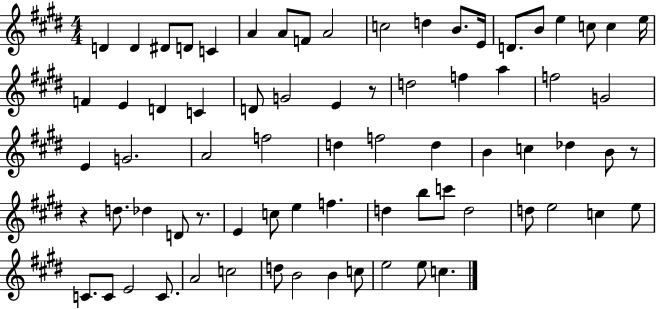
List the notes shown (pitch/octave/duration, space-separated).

D4/q D4/q D#4/e D4/e C4/q A4/q A4/e F4/e A4/h C5/h D5/q B4/e. E4/s D4/e. B4/e E5/q C5/e C5/q E5/s F4/q E4/q D4/q C4/q D4/e G4/h E4/q R/e D5/h F5/q A5/q F5/h G4/h E4/q G4/h. A4/h F5/h D5/q F5/h D5/q B4/q C5/q Db5/q B4/e R/e R/q D5/e. Db5/q D4/e R/e. E4/q C5/e E5/q F5/q. D5/q B5/e C6/e D5/h D5/e E5/h C5/q E5/e C4/e. C4/e E4/h C4/e. A4/h C5/h D5/e B4/h B4/q C5/e E5/h E5/e C5/q.